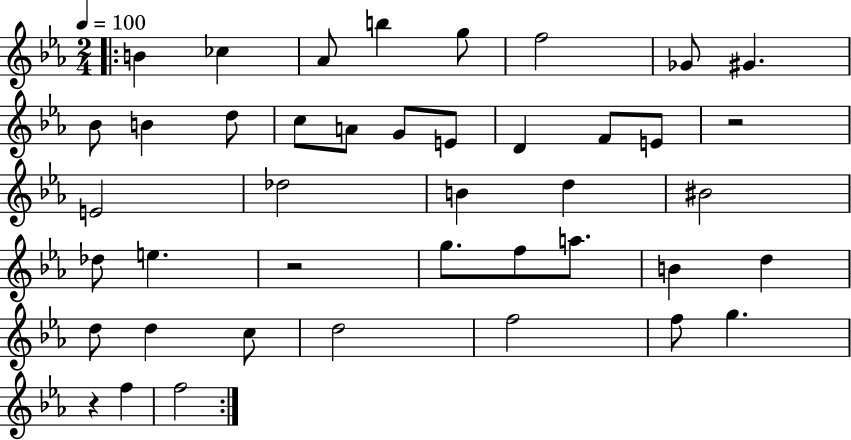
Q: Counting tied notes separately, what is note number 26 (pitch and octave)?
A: G5